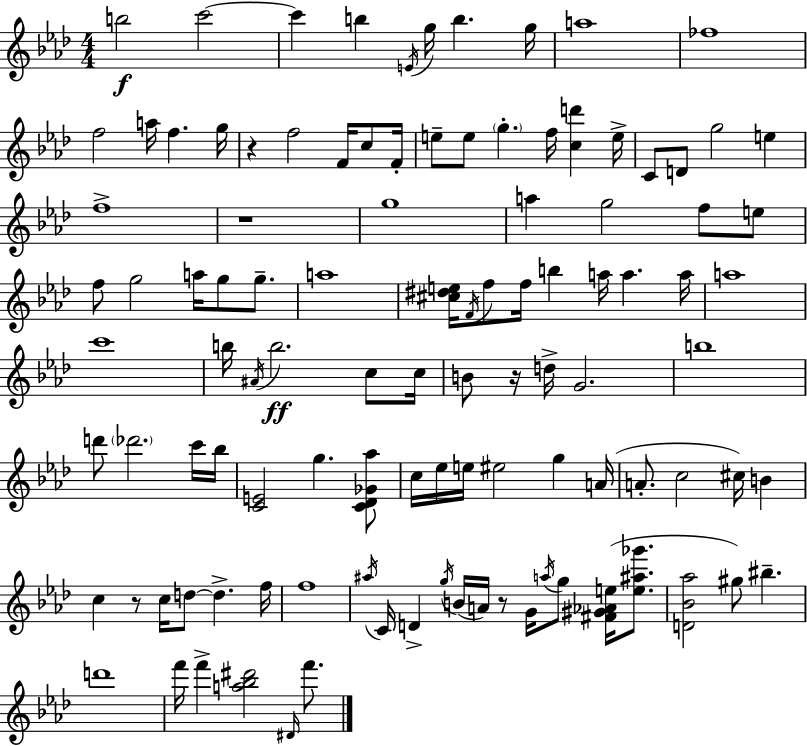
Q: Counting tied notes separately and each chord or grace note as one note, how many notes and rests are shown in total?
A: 107